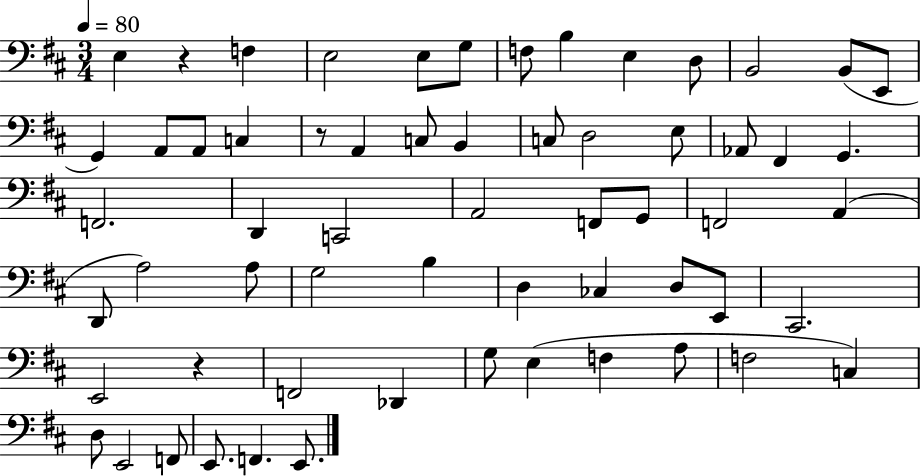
E3/q R/q F3/q E3/h E3/e G3/e F3/e B3/q E3/q D3/e B2/h B2/e E2/e G2/q A2/e A2/e C3/q R/e A2/q C3/e B2/q C3/e D3/h E3/e Ab2/e F#2/q G2/q. F2/h. D2/q C2/h A2/h F2/e G2/e F2/h A2/q D2/e A3/h A3/e G3/h B3/q D3/q Cb3/q D3/e E2/e C#2/h. E2/h R/q F2/h Db2/q G3/e E3/q F3/q A3/e F3/h C3/q D3/e E2/h F2/e E2/e. F2/q. E2/e.